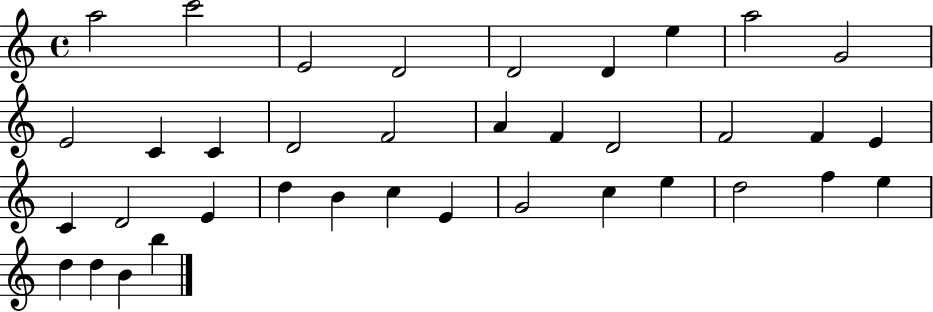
A5/h C6/h E4/h D4/h D4/h D4/q E5/q A5/h G4/h E4/h C4/q C4/q D4/h F4/h A4/q F4/q D4/h F4/h F4/q E4/q C4/q D4/h E4/q D5/q B4/q C5/q E4/q G4/h C5/q E5/q D5/h F5/q E5/q D5/q D5/q B4/q B5/q